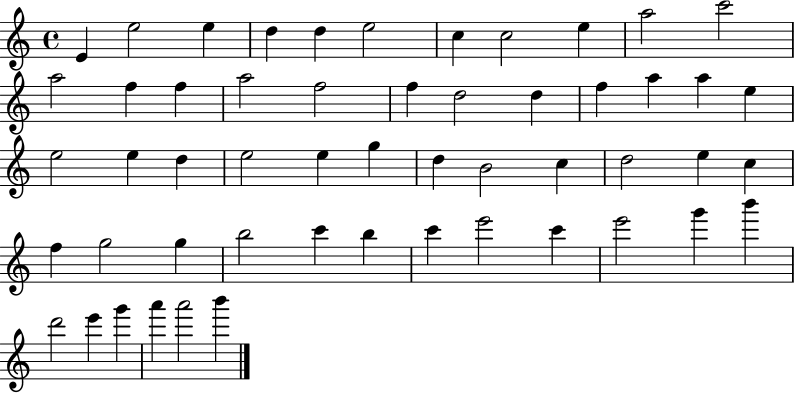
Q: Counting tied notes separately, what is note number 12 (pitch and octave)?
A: A5